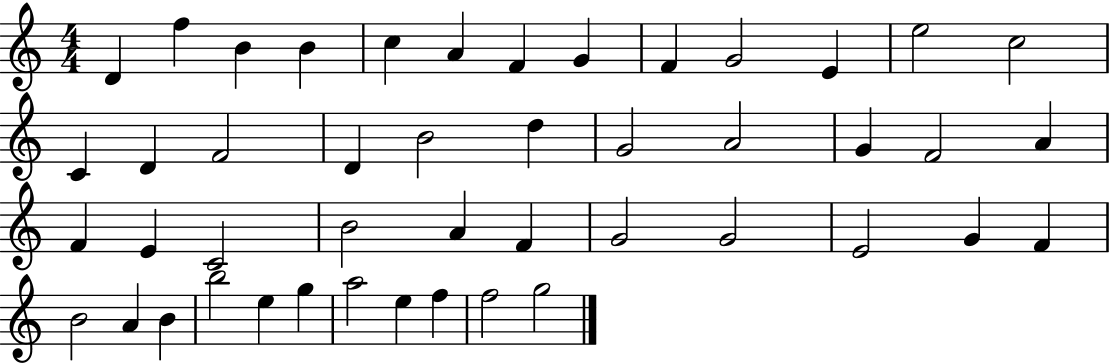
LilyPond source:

{
  \clef treble
  \numericTimeSignature
  \time 4/4
  \key c \major
  d'4 f''4 b'4 b'4 | c''4 a'4 f'4 g'4 | f'4 g'2 e'4 | e''2 c''2 | \break c'4 d'4 f'2 | d'4 b'2 d''4 | g'2 a'2 | g'4 f'2 a'4 | \break f'4 e'4 c'2 | b'2 a'4 f'4 | g'2 g'2 | e'2 g'4 f'4 | \break b'2 a'4 b'4 | b''2 e''4 g''4 | a''2 e''4 f''4 | f''2 g''2 | \break \bar "|."
}